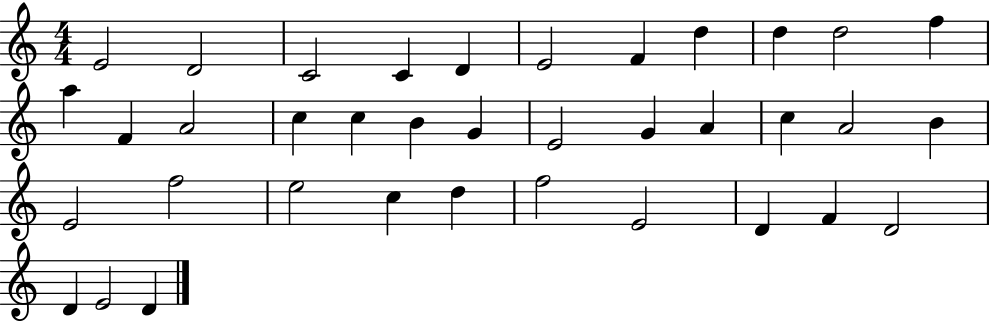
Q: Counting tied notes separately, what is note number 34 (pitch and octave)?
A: D4